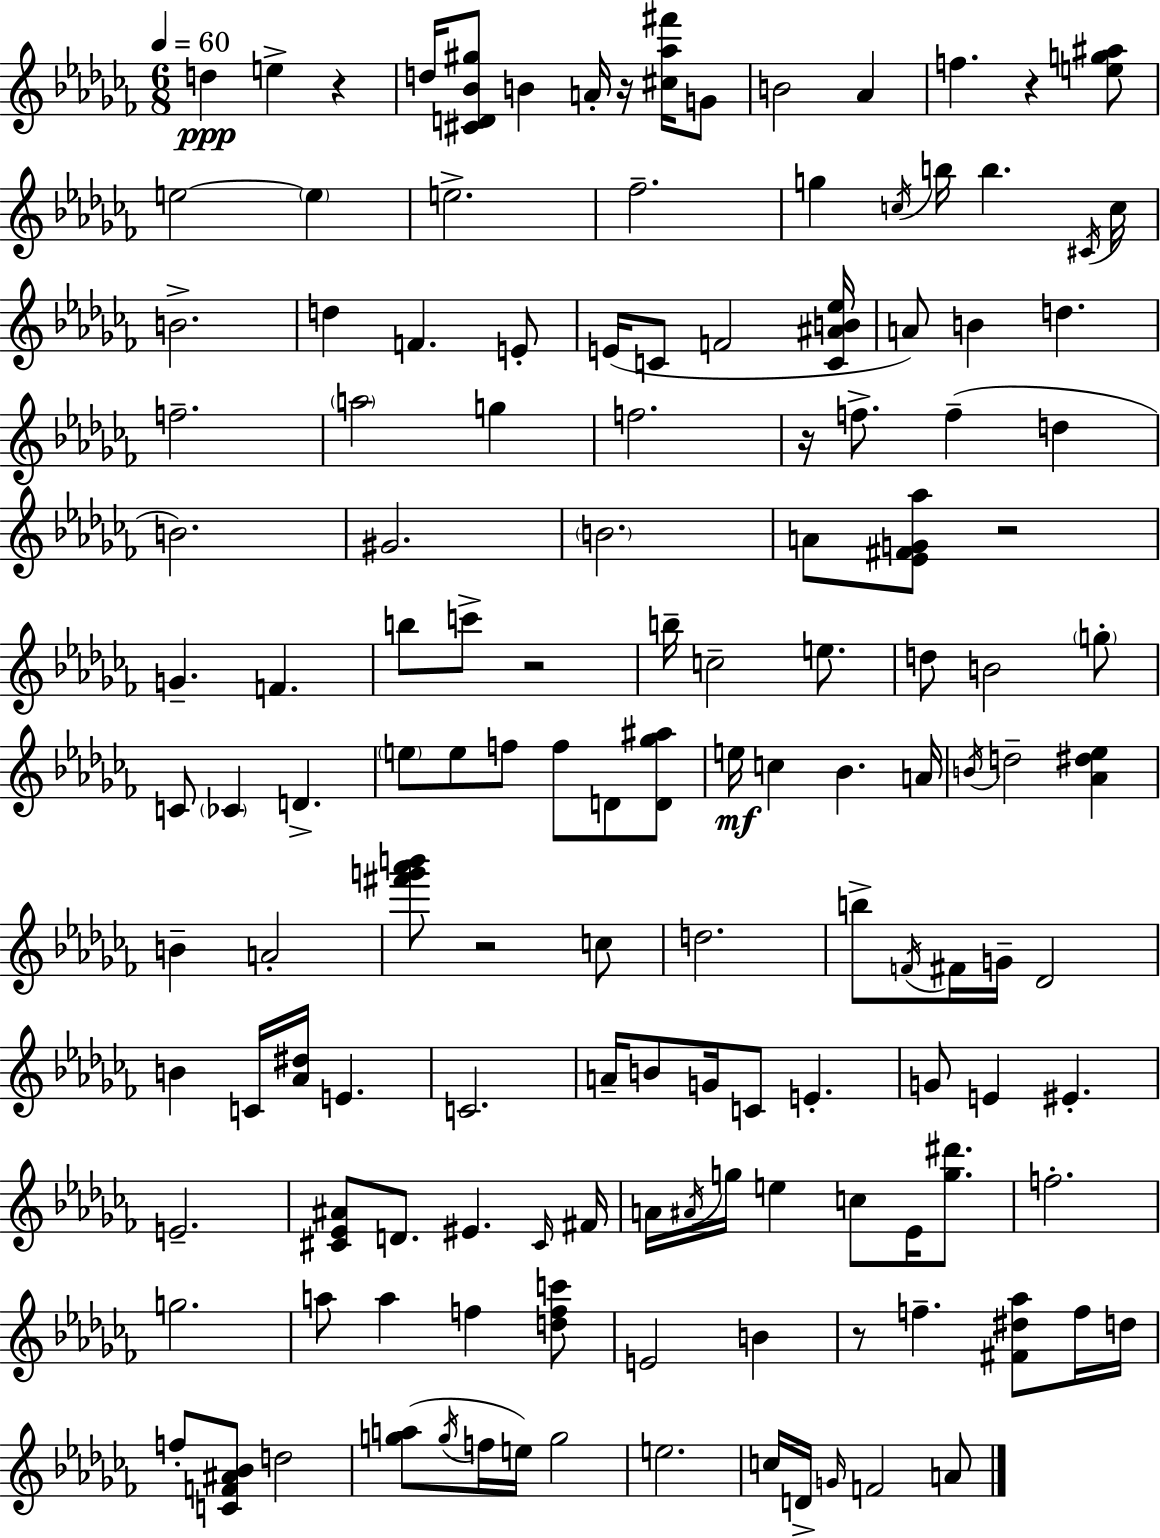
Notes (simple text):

D5/q E5/q R/q D5/s [C#4,D4,Bb4,G#5]/e B4/q A4/s R/s [C#5,Ab5,F#6]/s G4/e B4/h Ab4/q F5/q. R/q [E5,G5,A#5]/e E5/h E5/q E5/h. Fb5/h. G5/q {C5/s} B5/s B5/q. {C#4/s} C5/s B4/h. D5/q F4/q. E4/e E4/s C4/e F4/h [C4,A#4,B4,Eb5]/s A4/e B4/q D5/q. F5/h. A5/h G5/q F5/h. R/s F5/e. F5/q D5/q B4/h. G#4/h. B4/h. A4/e [Eb4,F#4,G4,Ab5]/e R/h G4/q. F4/q. B5/e C6/e R/h B5/s C5/h E5/e. D5/e B4/h G5/e C4/e Cb4/q D4/q. E5/e E5/e F5/e F5/e D4/e [D4,Gb5,A#5]/e E5/s C5/q Bb4/q. A4/s {B4/s} D5/h [Ab4,D#5,Eb5]/q B4/q A4/h [F#6,G6,Ab6,B6]/e R/h C5/e D5/h. B5/e {F4/s} F#4/s G4/s Db4/h B4/q C4/s [Ab4,D#5]/s E4/q. C4/h. A4/s B4/e G4/s C4/e E4/q. G4/e E4/q E#4/q. E4/h. [C#4,Eb4,A#4]/e D4/e. E#4/q. {C#4/s} F#4/s A4/s {A#4/s} G5/s E5/q C5/e Eb4/s [G5,D#6]/e. F5/h. G5/h. A5/e A5/q F5/q [D5,F5,C6]/e E4/h B4/q R/e F5/q. [F#4,D#5,Ab5]/e F5/s D5/s F5/e [C4,F4,A#4,Bb4]/e D5/h [G5,A5]/e {G5/s} F5/s E5/s G5/h E5/h. C5/s D4/s {G4/s} F4/h A4/e